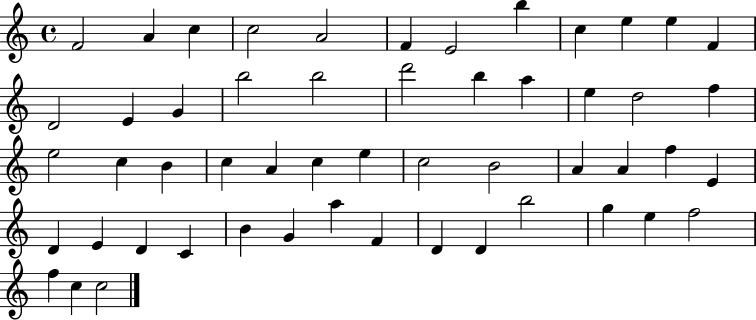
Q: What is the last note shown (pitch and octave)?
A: C5